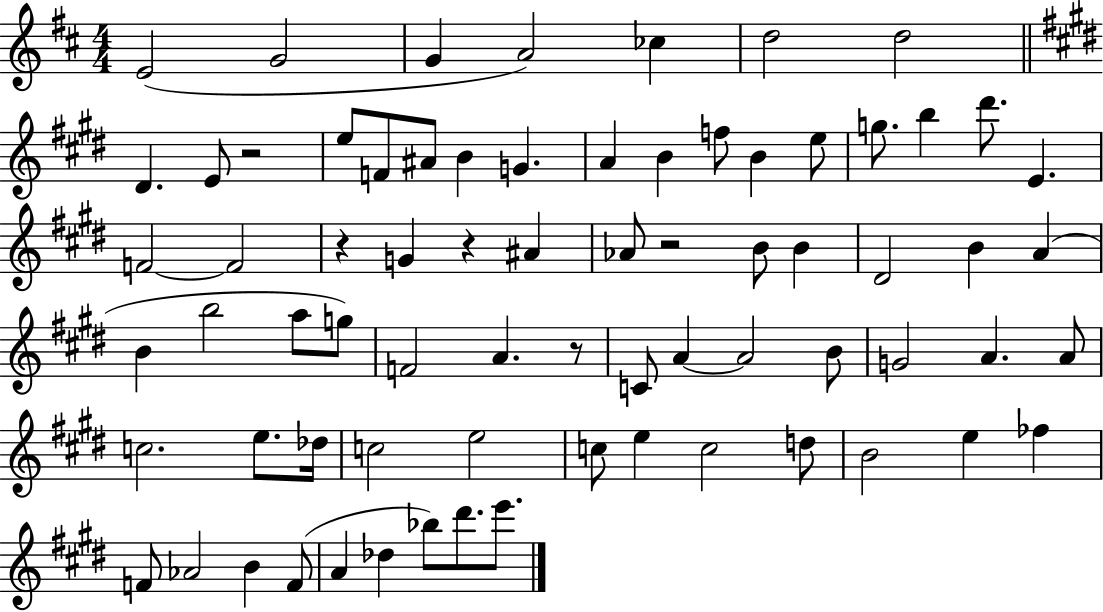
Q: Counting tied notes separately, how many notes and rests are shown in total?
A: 72